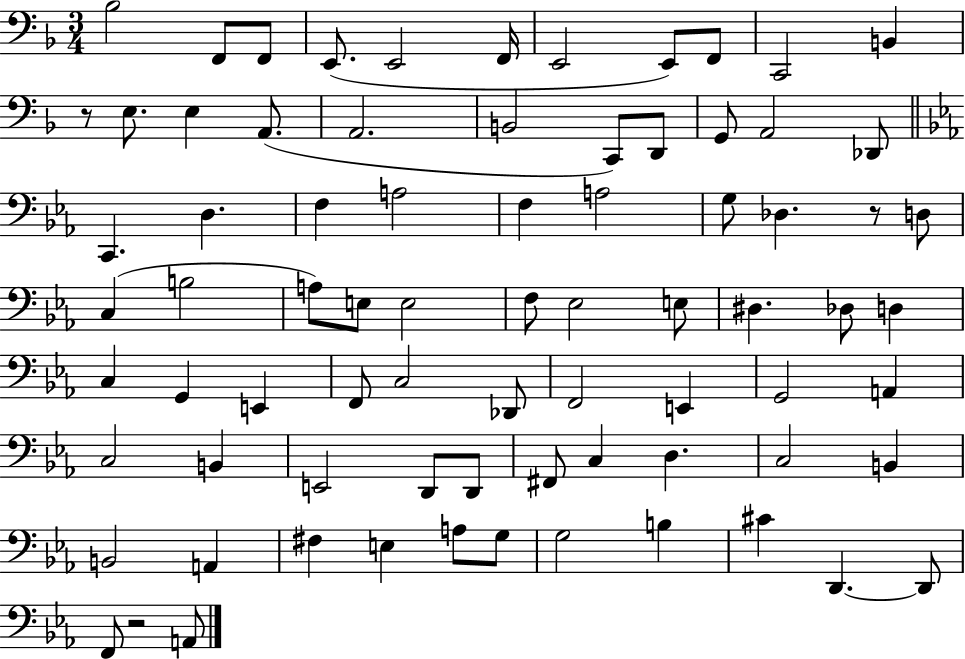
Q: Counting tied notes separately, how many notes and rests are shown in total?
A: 77